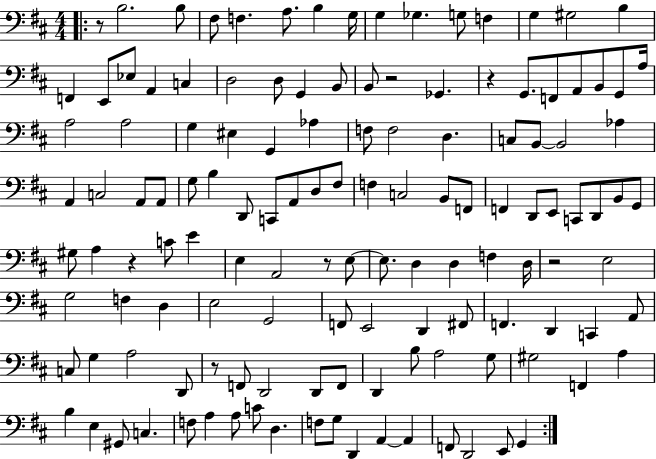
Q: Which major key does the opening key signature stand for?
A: D major